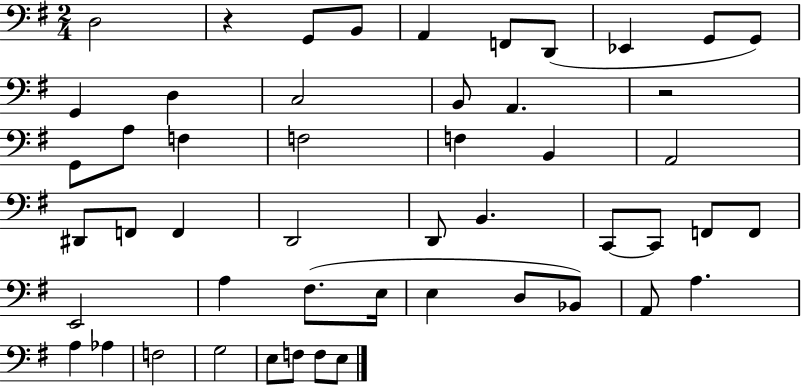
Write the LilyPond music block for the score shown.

{
  \clef bass
  \numericTimeSignature
  \time 2/4
  \key g \major
  d2 | r4 g,8 b,8 | a,4 f,8 d,8( | ees,4 g,8 g,8) | \break g,4 d4 | c2 | b,8 a,4. | r2 | \break g,8 a8 f4 | f2 | f4 b,4 | a,2 | \break dis,8 f,8 f,4 | d,2 | d,8 b,4. | c,8~ c,8 f,8 f,8 | \break e,2 | a4 fis8.( e16 | e4 d8 bes,8) | a,8 a4. | \break a4 aes4 | f2 | g2 | e8 f8 f8 e8 | \break \bar "|."
}